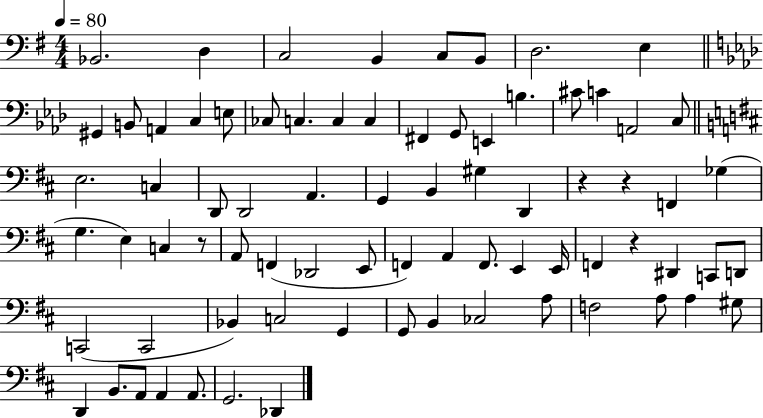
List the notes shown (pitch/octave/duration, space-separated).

Bb2/h. D3/q C3/h B2/q C3/e B2/e D3/h. E3/q G#2/q B2/e A2/q C3/q E3/e Cb3/e C3/q. C3/q C3/q F#2/q G2/e E2/q B3/q. C#4/e C4/q A2/h C3/e E3/h. C3/q D2/e D2/h A2/q. G2/q B2/q G#3/q D2/q R/q R/q F2/q Gb3/q G3/q. E3/q C3/q R/e A2/e F2/q Db2/h E2/e F2/q A2/q F2/e. E2/q E2/s F2/q R/q D#2/q C2/e D2/e C2/h C2/h Bb2/q C3/h G2/q G2/e B2/q Cb3/h A3/e F3/h A3/e A3/q G#3/e D2/q B2/e. A2/e A2/q A2/e. G2/h. Db2/q